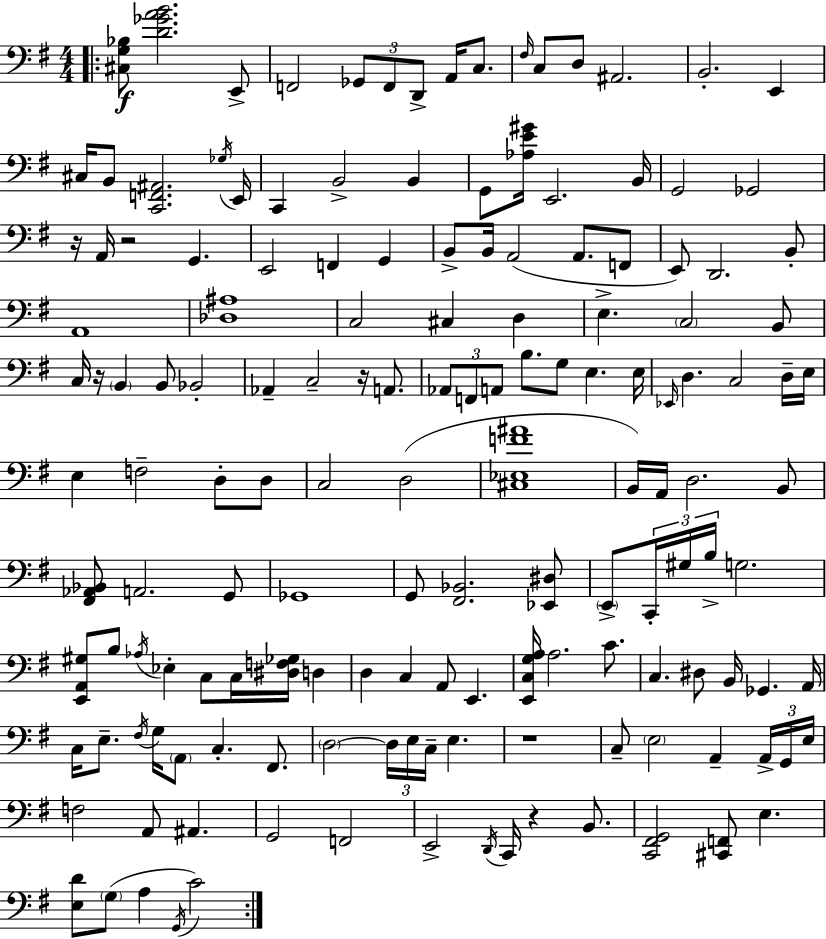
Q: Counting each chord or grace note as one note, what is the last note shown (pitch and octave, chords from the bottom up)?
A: C4